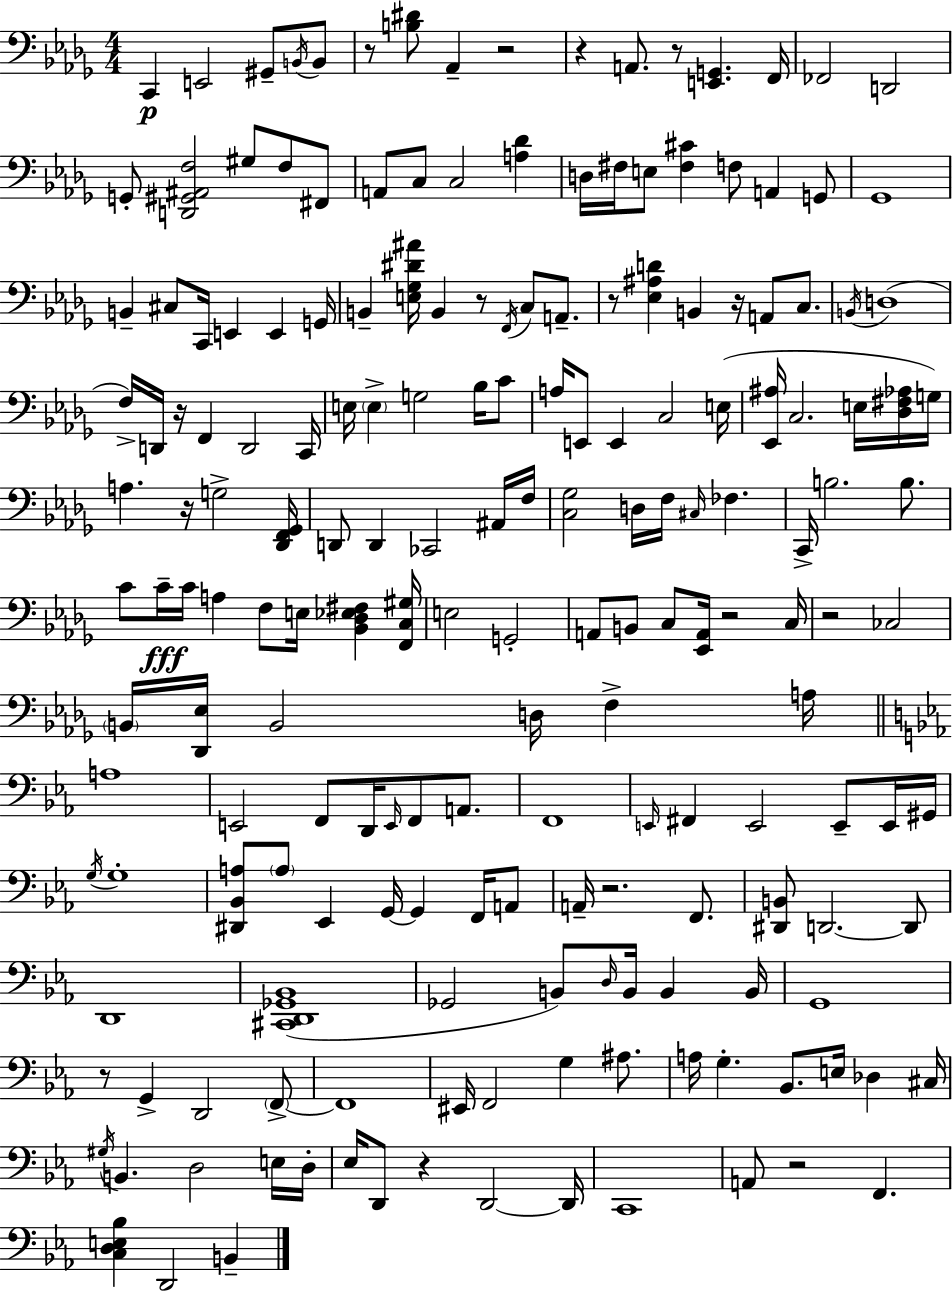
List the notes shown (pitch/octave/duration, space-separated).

C2/q E2/h G#2/e {B2/s} B2/e R/e [B3,D#4]/e Ab2/q R/h R/q A2/e. R/e [E2,G2]/q. F2/s Fb2/h D2/h G2/e [D2,G#2,A#2,F3]/h G#3/e F3/e F#2/e A2/e C3/e C3/h [A3,Db4]/q D3/s F#3/s E3/e [F#3,C#4]/q F3/e A2/q G2/e Gb2/w B2/q C#3/e C2/s E2/q E2/q G2/s B2/q [E3,Gb3,D#4,A#4]/s B2/q R/e {F2/s} C3/e A2/e. R/e [Eb3,A#3,D4]/q B2/q R/s A2/e C3/e. {B2/s} D3/w F3/s D2/s R/s F2/q D2/h C2/s E3/s E3/q G3/h Bb3/s C4/e A3/s E2/e E2/q C3/h E3/s [Eb2,A#3]/s C3/h. E3/s [Db3,F#3,Ab3]/s G3/s A3/q. R/s G3/h [Db2,F2,Gb2]/s D2/e D2/q Cb2/h A#2/s F3/s [C3,Gb3]/h D3/s F3/s {C#3/s} Fb3/q. C2/s B3/h. B3/e. C4/e C4/s C4/s A3/q F3/e E3/s [Bb2,Db3,Eb3,F#3]/q [F2,C3,G#3]/s E3/h G2/h A2/e B2/e C3/e [Eb2,A2]/s R/h C3/s R/h Cb3/h B2/s [Db2,Eb3]/s B2/h D3/s F3/q A3/s A3/w E2/h F2/e D2/s {E2/s} F2/e A2/e. F2/w {E2/s} F#2/q E2/h E2/e E2/s G#2/s {G3/s} G3/w [D#2,Bb2,A3]/e A3/e Eb2/q G2/s G2/q F2/s A2/e A2/s R/h. F2/e. [D#2,B2]/e D2/h. D2/e D2/w [C#2,D2,Gb2,Bb2]/w Gb2/h B2/e {D3/s} B2/s B2/q B2/s G2/w R/e G2/q D2/h F2/e F2/w E#2/s F2/h G3/q A#3/e. A3/s G3/q. Bb2/e. E3/s Db3/q C#3/s {G#3/s} B2/q. D3/h E3/s D3/s Eb3/s D2/e R/q D2/h D2/s C2/w A2/e R/h F2/q. [C3,D3,E3,Bb3]/q D2/h B2/q